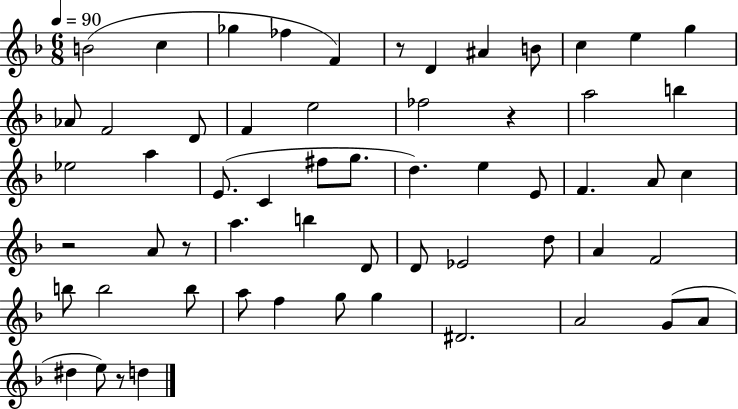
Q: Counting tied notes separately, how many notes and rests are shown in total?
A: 59